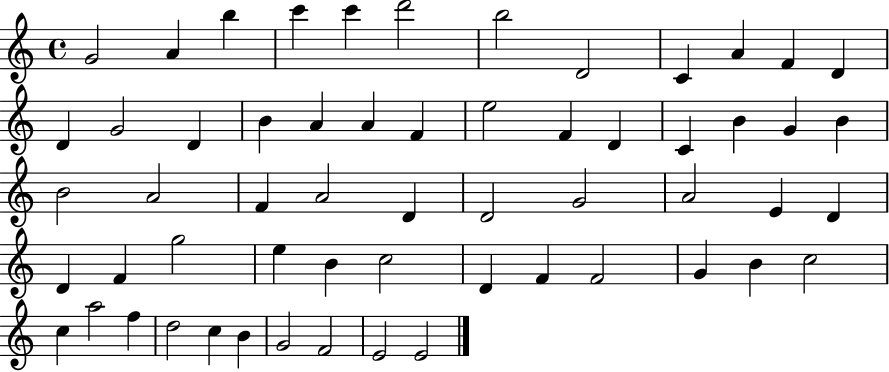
X:1
T:
M:C
L:1/8
K:C
G4 A2 b2 | c'2 c'2 d'4 | b4 D4 | C2 A2 F2 D2 |
D2 G4 D2 | B2 A2 A2 F2 | e4 F2 D2 | C2 B2 G2 B2 |
B4 A4 | F2 A4 D2 | D4 G4 | A4 E2 D2 |
D2 F2 g4 | e2 B2 c4 | D2 F2 F4 | G2 B2 c4 |
c2 a4 f2 | d4 c2 B2 | G4 F4 | E4 E4 |]